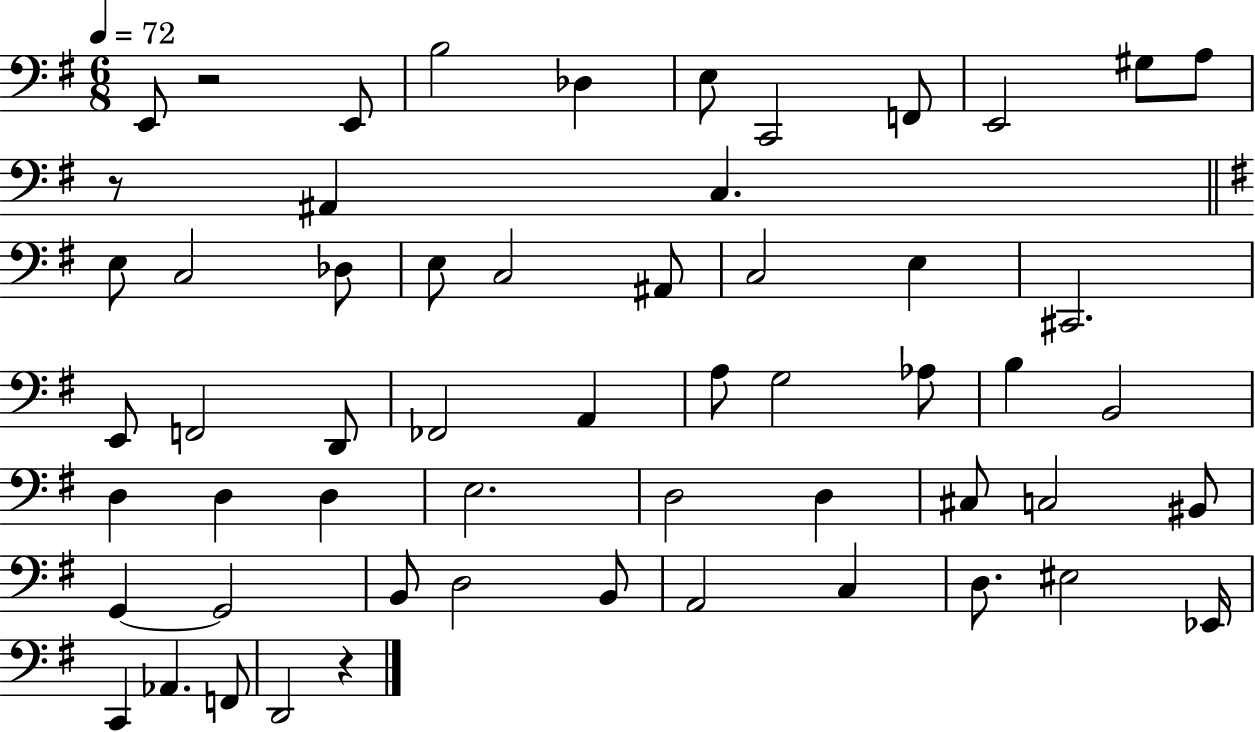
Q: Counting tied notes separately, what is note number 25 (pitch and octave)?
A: Fb2